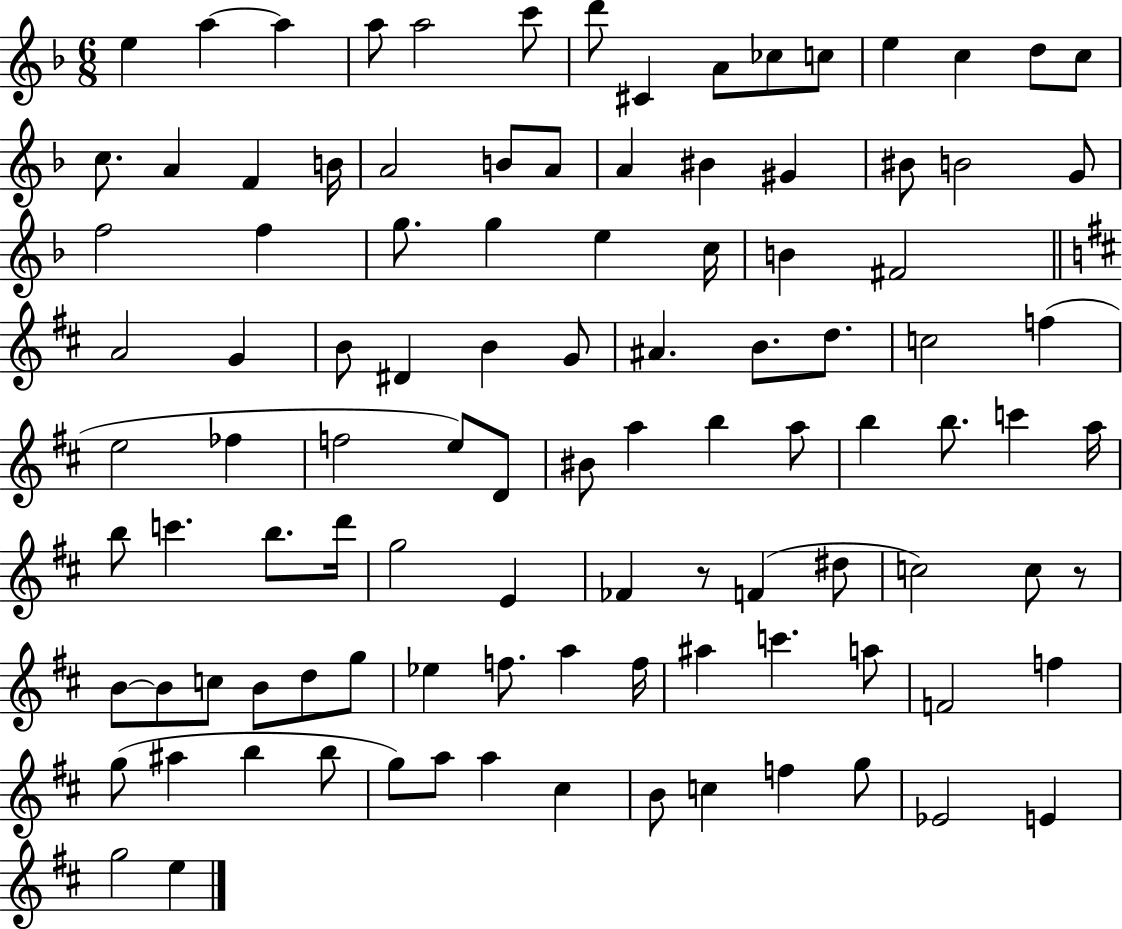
{
  \clef treble
  \numericTimeSignature
  \time 6/8
  \key f \major
  e''4 a''4~ a''4 | a''8 a''2 c'''8 | d'''8 cis'4 a'8 ces''8 c''8 | e''4 c''4 d''8 c''8 | \break c''8. a'4 f'4 b'16 | a'2 b'8 a'8 | a'4 bis'4 gis'4 | bis'8 b'2 g'8 | \break f''2 f''4 | g''8. g''4 e''4 c''16 | b'4 fis'2 | \bar "||" \break \key d \major a'2 g'4 | b'8 dis'4 b'4 g'8 | ais'4. b'8. d''8. | c''2 f''4( | \break e''2 fes''4 | f''2 e''8) d'8 | bis'8 a''4 b''4 a''8 | b''4 b''8. c'''4 a''16 | \break b''8 c'''4. b''8. d'''16 | g''2 e'4 | fes'4 r8 f'4( dis''8 | c''2) c''8 r8 | \break b'8~ b'8 c''8 b'8 d''8 g''8 | ees''4 f''8. a''4 f''16 | ais''4 c'''4. a''8 | f'2 f''4 | \break g''8( ais''4 b''4 b''8 | g''8) a''8 a''4 cis''4 | b'8 c''4 f''4 g''8 | ees'2 e'4 | \break g''2 e''4 | \bar "|."
}